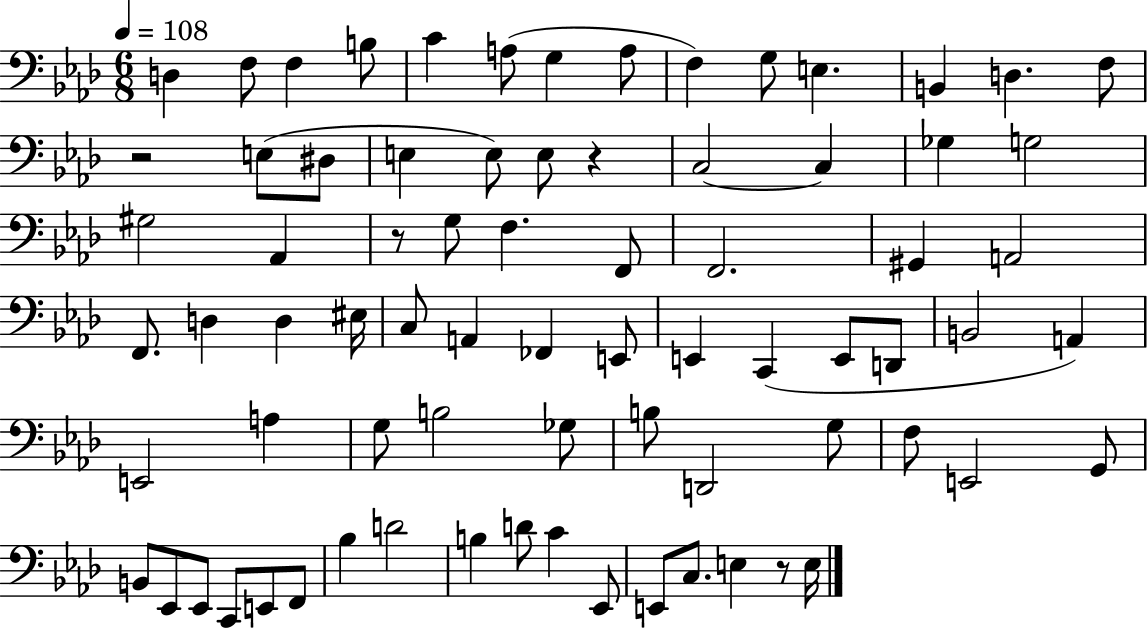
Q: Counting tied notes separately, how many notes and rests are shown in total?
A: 76